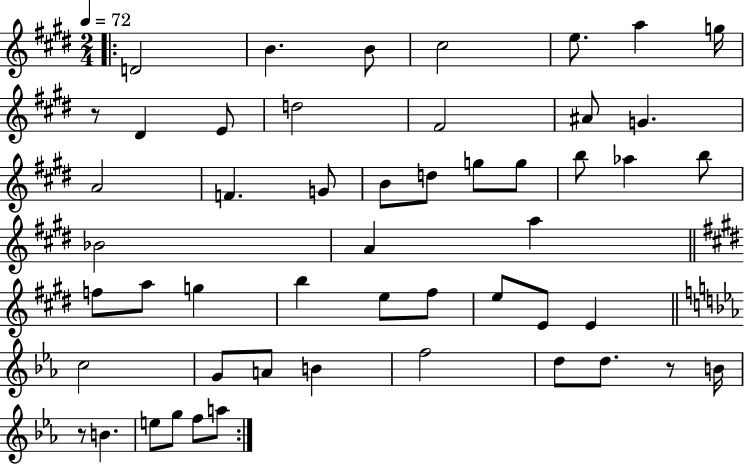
D4/h B4/q. B4/e C#5/h E5/e. A5/q G5/s R/e D#4/q E4/e D5/h F#4/h A#4/e G4/q. A4/h F4/q. G4/e B4/e D5/e G5/e G5/e B5/e Ab5/q B5/e Bb4/h A4/q A5/q F5/e A5/e G5/q B5/q E5/e F#5/e E5/e E4/e E4/q C5/h G4/e A4/e B4/q F5/h D5/e D5/e. R/e B4/s R/e B4/q. E5/e G5/e F5/e A5/e